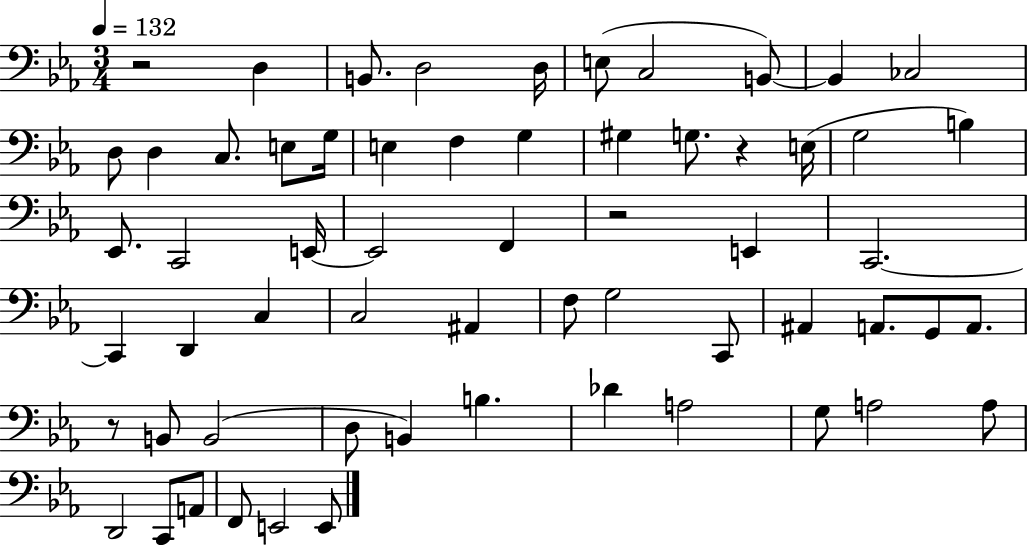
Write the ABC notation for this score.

X:1
T:
M:3/4
L:1/8
Q:1/4=132
K:Eb clef=bass
z4 D,2 | =B,,3/2 D,4 D,/2 | (=E, C,4 =B,,-) | =B,,2 _C,4 |
D, D,2 C,3/2 =E, G,/2 | =E,2 F,2 G,2 | ^G,2 =G,3/2 z2 (=E,/2 | G,4 =B,2) |
E,,3/2 C,,4 =E,,/2- | =E,,4 F,,2 | z4 =E,,2 | C,,6- |
C,,2 D,,2 C,2 | C,4 ^A,,2 | F, G,4 C,, | ^A,,2 =A,,3/2 G,, =A,,3/2 |
z =B,, (=B,,4 | D, =B,,2) =B,3 | _D2 =A,4 | G, =A,4 =A, |
D,,4 C,, =A,, | F,, =E,,4 =E,, |]